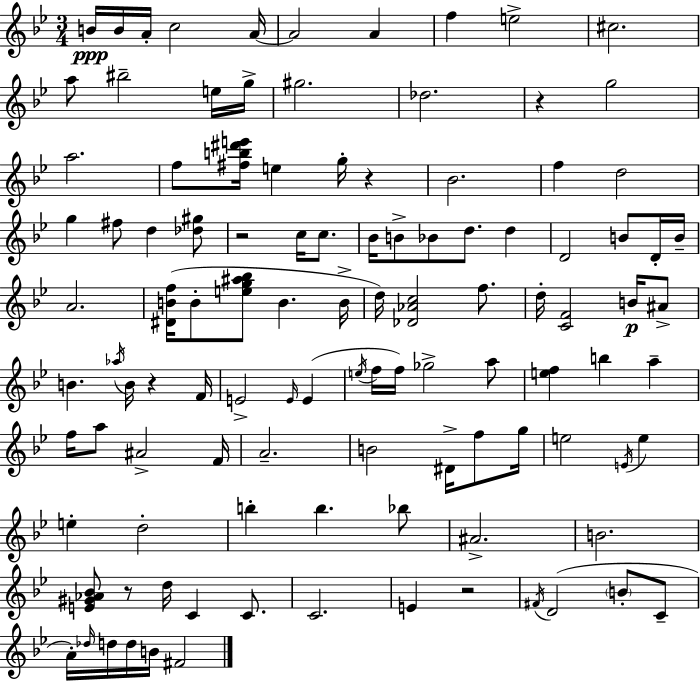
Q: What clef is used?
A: treble